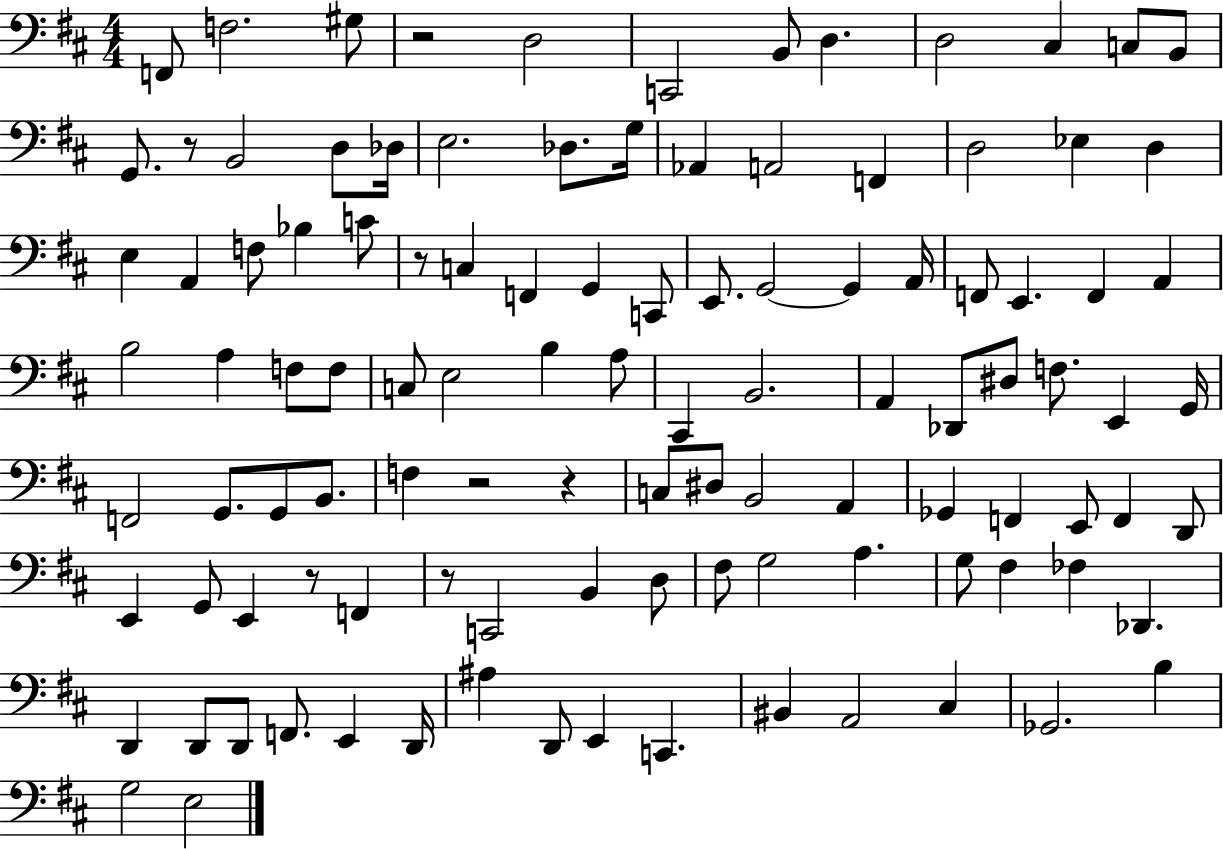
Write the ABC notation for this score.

X:1
T:
M:4/4
L:1/8
K:D clef=bass
=F,, =F,6 ^G, | z4 D,4 | =C,,4 B,, D,3 | D,4 C,2 =C, B,, |
G,,3/2 z B,,4 D, _D,/2 | E,6 _D,3/2 G,/2 | _A,,2 =A,,4 =F,,2 | D,4 _E,2 D,2 |
E,2 A,,2 =F, _B,2 =C | z =C,2 =F,,2 G,,2 =C,, | E,,3/2 G,,4- G,,2 A,,/2 | =F,, E,,3 =F,,2 A,,2 |
B,4 A,2 =F, =F, | =C, E,4 B,2 A, | C,,2 B,,6 | A,,2 _D,, ^D, =F,3/2 E,,2 G,,/2 |
=F,,4 G,,3/2 G,, B,,3/2 | =F,2 z4 z2 | =C, ^D, B,,4 A,,2 | _G,,2 =F,,2 E,, =F,,2 D,, |
E,,2 G,, E,,2 z =F,,2 | z =C,,4 B,,2 D, | F, G,4 A,3 | G, F,2 _F,2 _D,,3 |
D,,2 D,, D,, =F,,3/2 E,,2 D,,/2 | ^A,2 D,, E,,2 =C,,3 | ^B,,2 A,,4 C,2 | _G,,6 B,2 |
G,4 E,4 |]